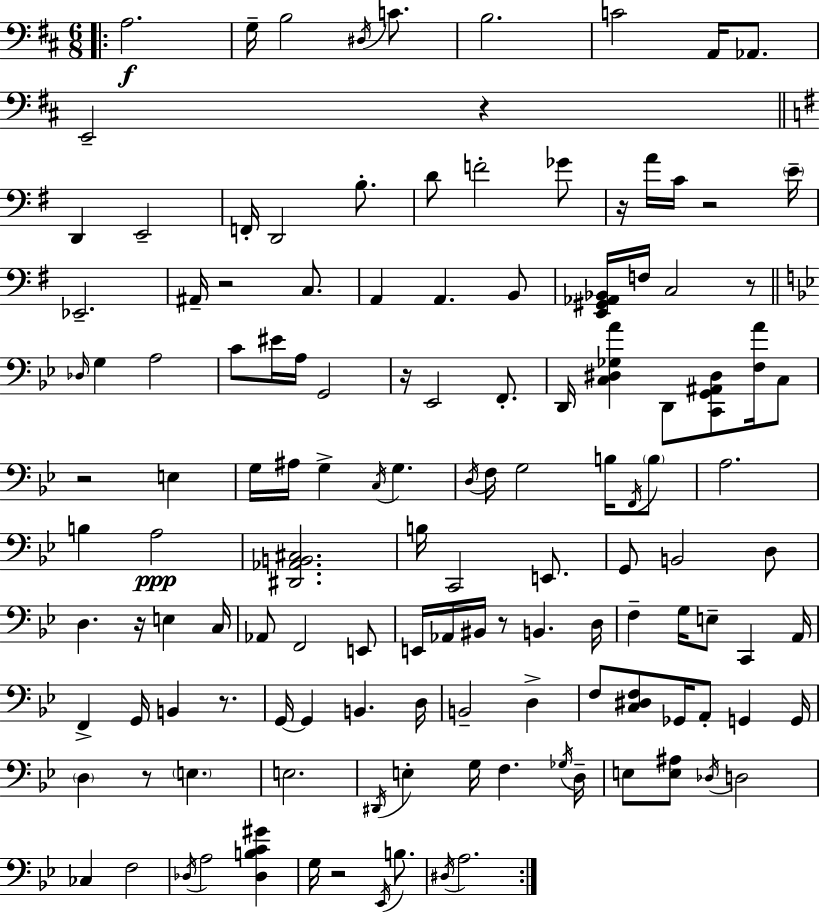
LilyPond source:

{
  \clef bass
  \numericTimeSignature
  \time 6/8
  \key d \major
  \repeat volta 2 { \bar ".|:" a2.\f | g16-- b2 \acciaccatura { dis16 } c'8. | b2. | c'2 a,16 aes,8. | \break e,2-- r4 | \bar "||" \break \key g \major d,4 e,2-- | f,16-. d,2 b8.-. | d'8 f'2-. ges'8 | r16 a'16 c'16 r2 \parenthesize e'16-- | \break ees,2.-- | ais,16-- r2 c8. | a,4 a,4. b,8 | <e, gis, aes, bes,>16 f16 c2 r8 | \break \bar "||" \break \key g \minor \grace { des16 } g4 a2 | c'8 eis'16 a16 g,2 | r16 ees,2 f,8.-. | d,16 <c dis ges a'>4 d,8 <c, g, ais, dis>8 <f a'>16 c8 | \break r2 e4 | g16 ais16 g4-> \acciaccatura { c16 } g4. | \acciaccatura { d16 } f16 g2 b16 \acciaccatura { f,16 } \parenthesize b8 | a2. | \break b4 a2\ppp | <dis, aes, b, cis>2. | b16 c,2 e,8. | g,8 b,2 d8 | \break d4. r16 e4 c16 | aes,8 f,2 e,8 | e,16 aes,16 bis,16 r8 b,4. d16 | f4-- g16 e8-- c,4 a,16 | \break f,4-> g,16 b,4 r8. | g,16~ g,4 b,4. d16 | b,2-- d4-> | f8 <c dis f>8 ges,16 a,8-. g,4 g,16 | \break \parenthesize d4 r8 \parenthesize e4. | e2. | \acciaccatura { dis,16 } e4-. g16 f4. \acciaccatura { ges16 } d16-- | e8 <e ais>8 \acciaccatura { des16 } d2 | \break ces4 f2 | \acciaccatura { des16 } a2 <des b c' gis'>4 | g16 r2 \acciaccatura { ees,16 } b8. | \acciaccatura { dis16 } a2. | \break }
}